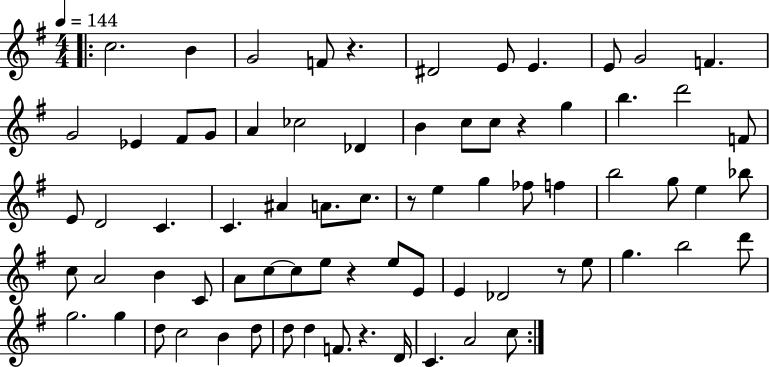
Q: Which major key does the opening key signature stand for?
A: G major